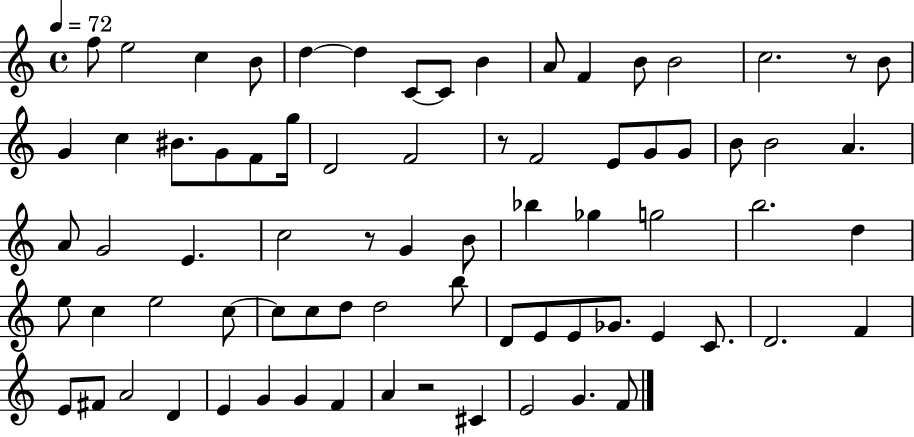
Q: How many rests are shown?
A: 4